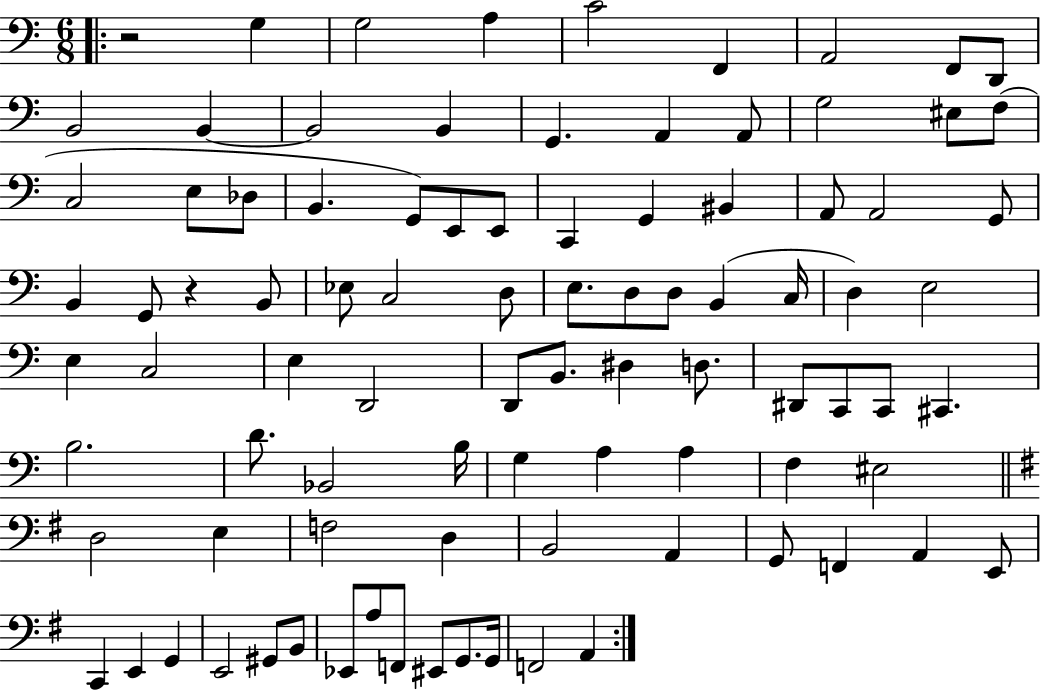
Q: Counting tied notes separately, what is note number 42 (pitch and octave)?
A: C3